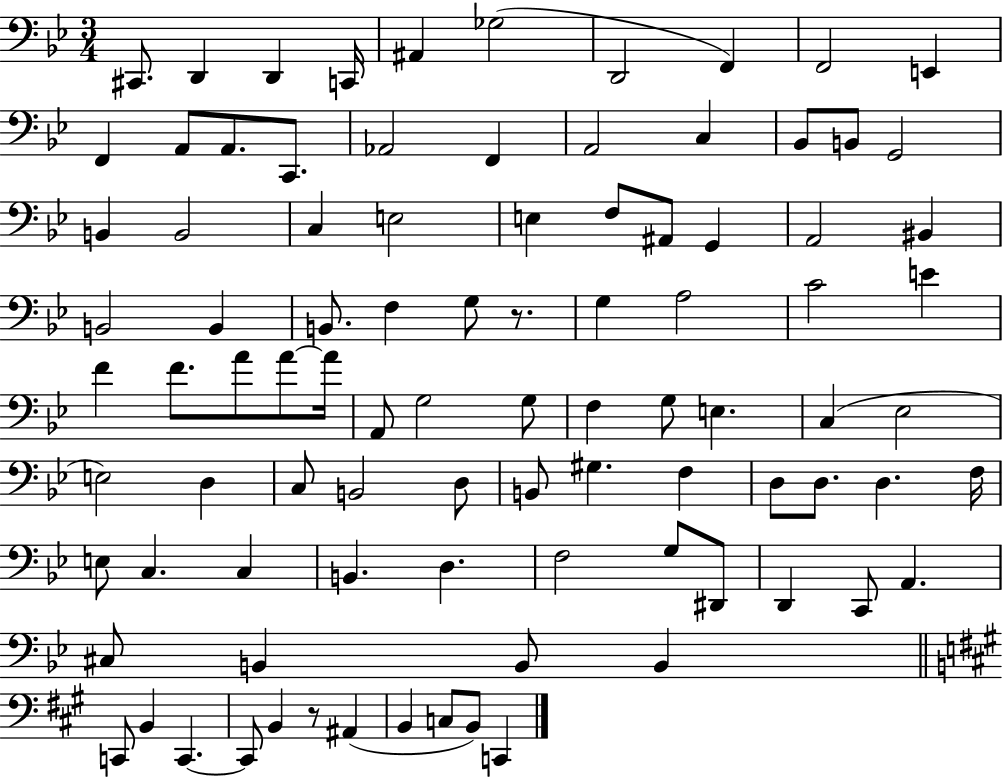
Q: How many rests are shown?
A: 2